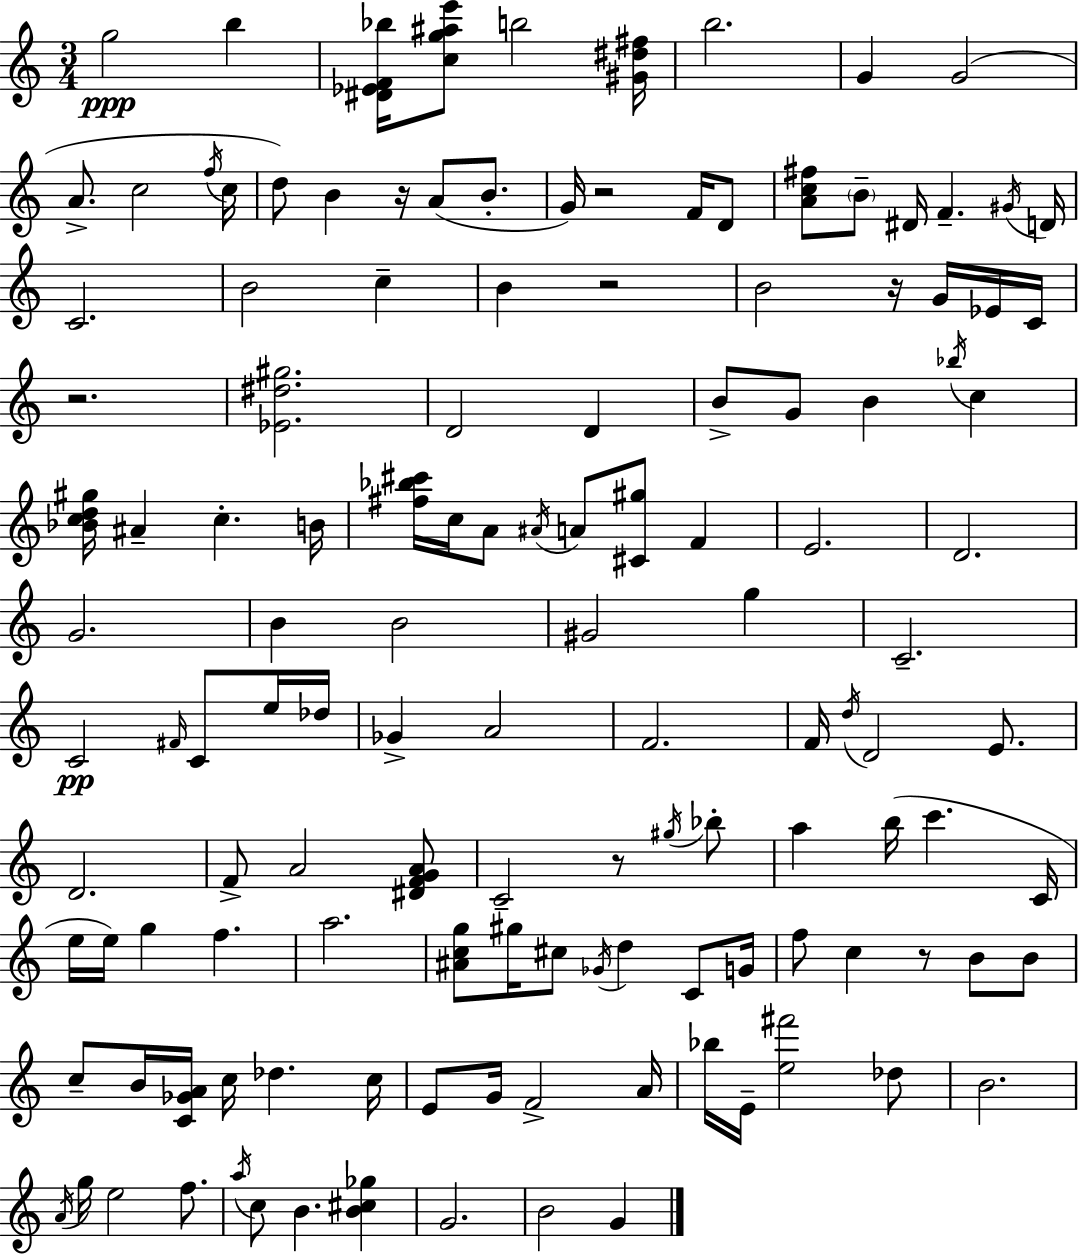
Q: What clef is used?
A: treble